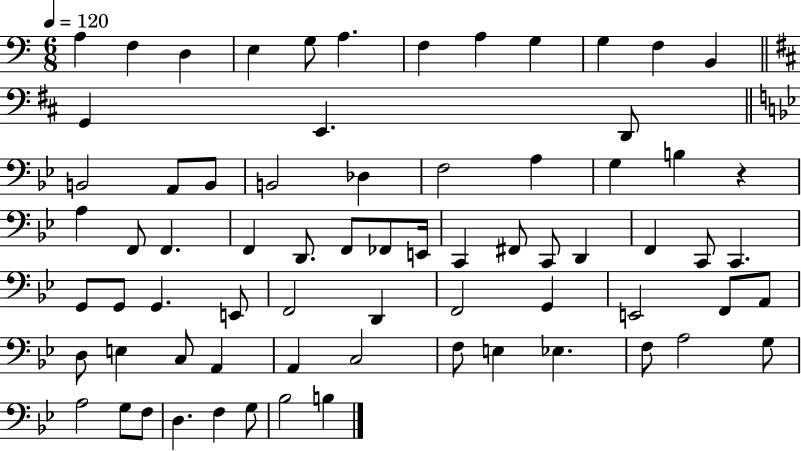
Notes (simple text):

A3/q F3/q D3/q E3/q G3/e A3/q. F3/q A3/q G3/q G3/q F3/q B2/q G2/q E2/q. D2/e B2/h A2/e B2/e B2/h Db3/q F3/h A3/q G3/q B3/q R/q A3/q F2/e F2/q. F2/q D2/e. F2/e Fb2/e E2/s C2/q F#2/e C2/e D2/q F2/q C2/e C2/q. G2/e G2/e G2/q. E2/e F2/h D2/q F2/h G2/q E2/h F2/e A2/e D3/e E3/q C3/e A2/q A2/q C3/h F3/e E3/q Eb3/q. F3/e A3/h G3/e A3/h G3/e F3/e D3/q. F3/q G3/e Bb3/h B3/q